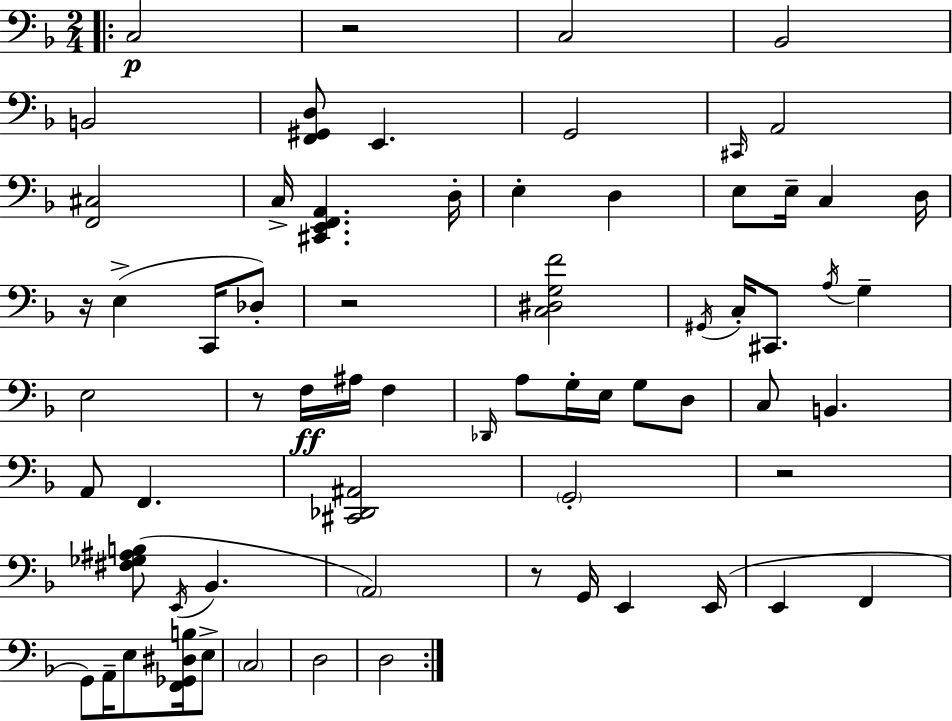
X:1
T:
M:2/4
L:1/8
K:Dm clef=bass
|: !p!C,4 | z4 | C,4 | B,,4 |
=B,,4 | [F,,^G,,D,] E,,3 | G,,4 | {^C,,/2} A,,4 |
[F,,^C,]4 | !accent!C,/2 [^C,,E,,F,,A,,]3 .D,/2 | .E,2 D,2 | E, !tenuto!E,/2 C,2 D,/2 |
z/2 (!accent!E,2 C,,/2 ._D,) | z4 | [C,^D,G,F]4 | {/^G,,/2} .C,/2 ^C,,3/2 {/A,/2} !tenuto!=G,2 |
E,4 | z !ff!F,/2 ^A,/2 F,2 | {_D,,/2} A, .G,/2 E,/2 G, =D, | C, =B,,3 |
A,, F,,3 | [^C,,_D,,^A,,]4 | .G,,4 | z4 |
([^F,_G,^A,=B,] {/E,,/2} _B,,3 | A,,4) | z G,,/2 E,,2 (E,,/2 | E,,2 F,,2 |
G,,) !tenuto!A,,/2 E, [F,,_G,,^D,=B,]/2 !accent!E, | C,4 | D,4 | D,4 :|